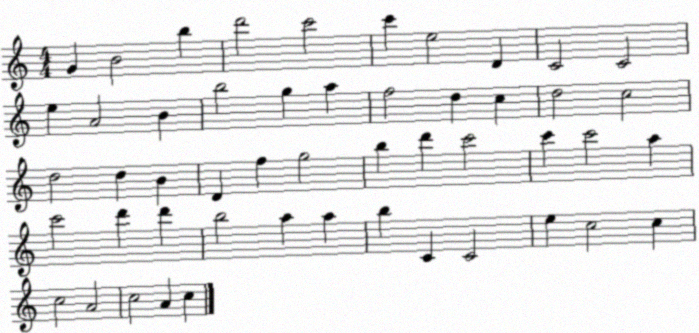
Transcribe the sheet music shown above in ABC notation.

X:1
T:
M:4/4
L:1/8
K:C
G2 B4 b2 | d'4 c'4 | c'2 e4 D2 | C4 C4 |
e2 A4 B2 | b4 g2 a2 | f4 d2 c2 | d4 c4 |
d4 d2 B2 | D2 f2 g4 | b2 d'2 c'4 | c'2 c'4 a2 |
c'4 d'2 d'2 | b4 a2 a2 | b2 C2 C4 | e2 c4 c2 |
c4 A4 | c4 A2 c2 |]